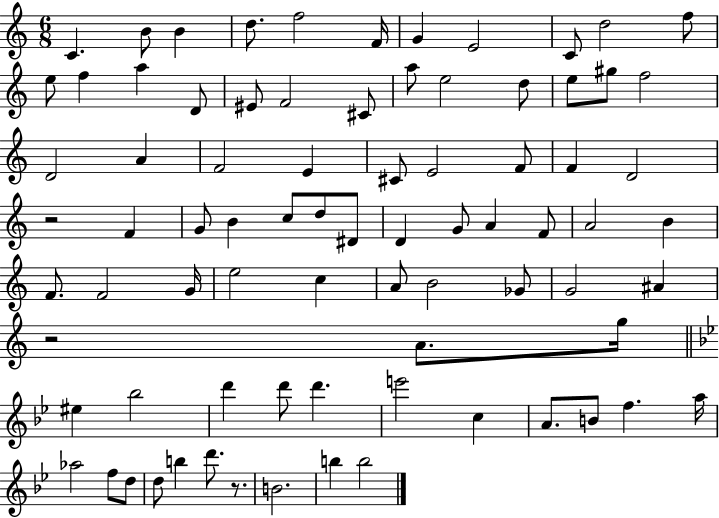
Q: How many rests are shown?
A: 3